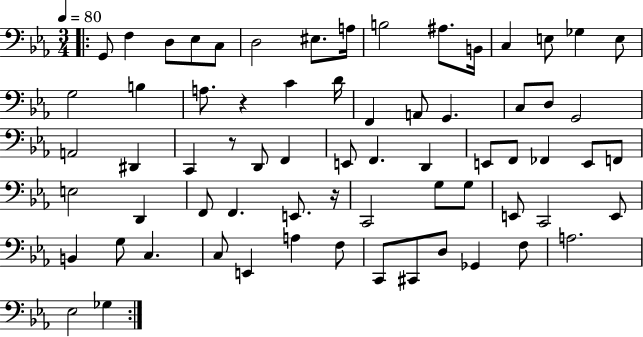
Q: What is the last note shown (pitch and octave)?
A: Gb3